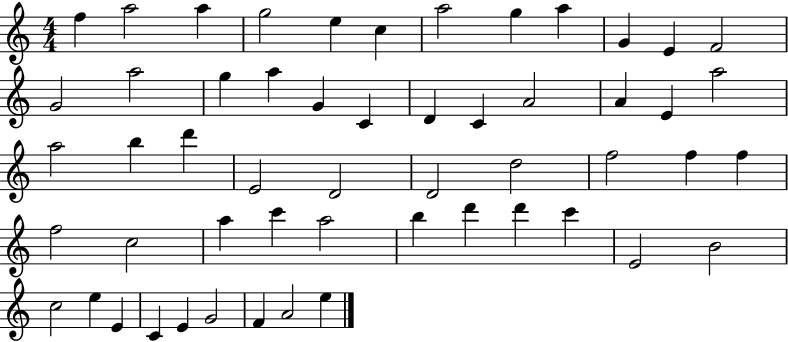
{
  \clef treble
  \numericTimeSignature
  \time 4/4
  \key c \major
  f''4 a''2 a''4 | g''2 e''4 c''4 | a''2 g''4 a''4 | g'4 e'4 f'2 | \break g'2 a''2 | g''4 a''4 g'4 c'4 | d'4 c'4 a'2 | a'4 e'4 a''2 | \break a''2 b''4 d'''4 | e'2 d'2 | d'2 d''2 | f''2 f''4 f''4 | \break f''2 c''2 | a''4 c'''4 a''2 | b''4 d'''4 d'''4 c'''4 | e'2 b'2 | \break c''2 e''4 e'4 | c'4 e'4 g'2 | f'4 a'2 e''4 | \bar "|."
}